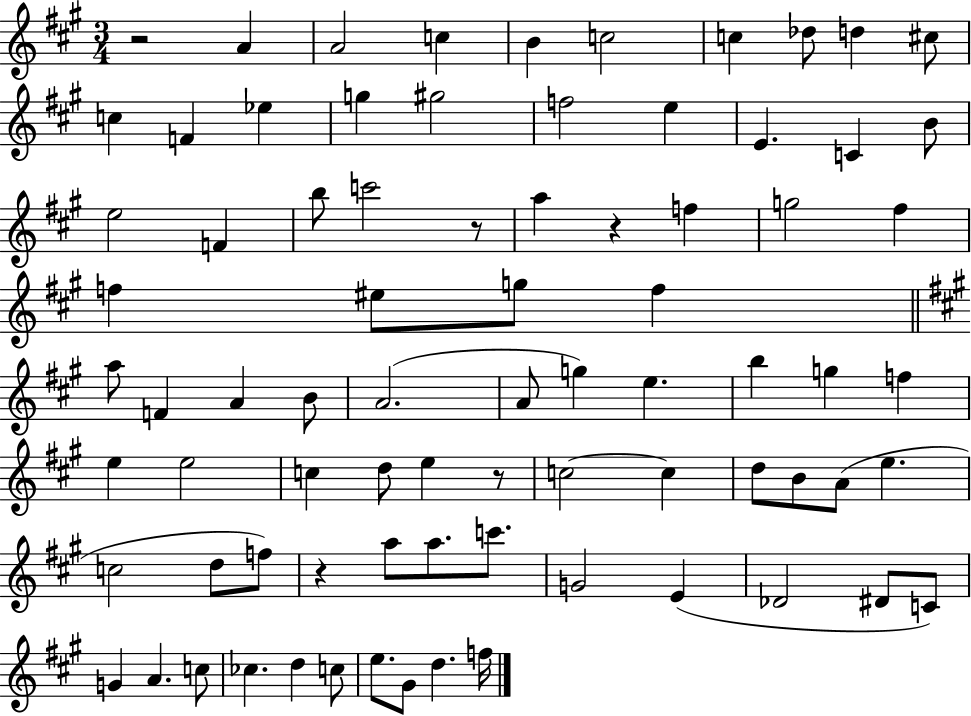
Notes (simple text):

R/h A4/q A4/h C5/q B4/q C5/h C5/q Db5/e D5/q C#5/e C5/q F4/q Eb5/q G5/q G#5/h F5/h E5/q E4/q. C4/q B4/e E5/h F4/q B5/e C6/h R/e A5/q R/q F5/q G5/h F#5/q F5/q E#5/e G5/e F5/q A5/e F4/q A4/q B4/e A4/h. A4/e G5/q E5/q. B5/q G5/q F5/q E5/q E5/h C5/q D5/e E5/q R/e C5/h C5/q D5/e B4/e A4/e E5/q. C5/h D5/e F5/e R/q A5/e A5/e. C6/e. G4/h E4/q Db4/h D#4/e C4/e G4/q A4/q. C5/e Cb5/q. D5/q C5/e E5/e. G#4/e D5/q. F5/s